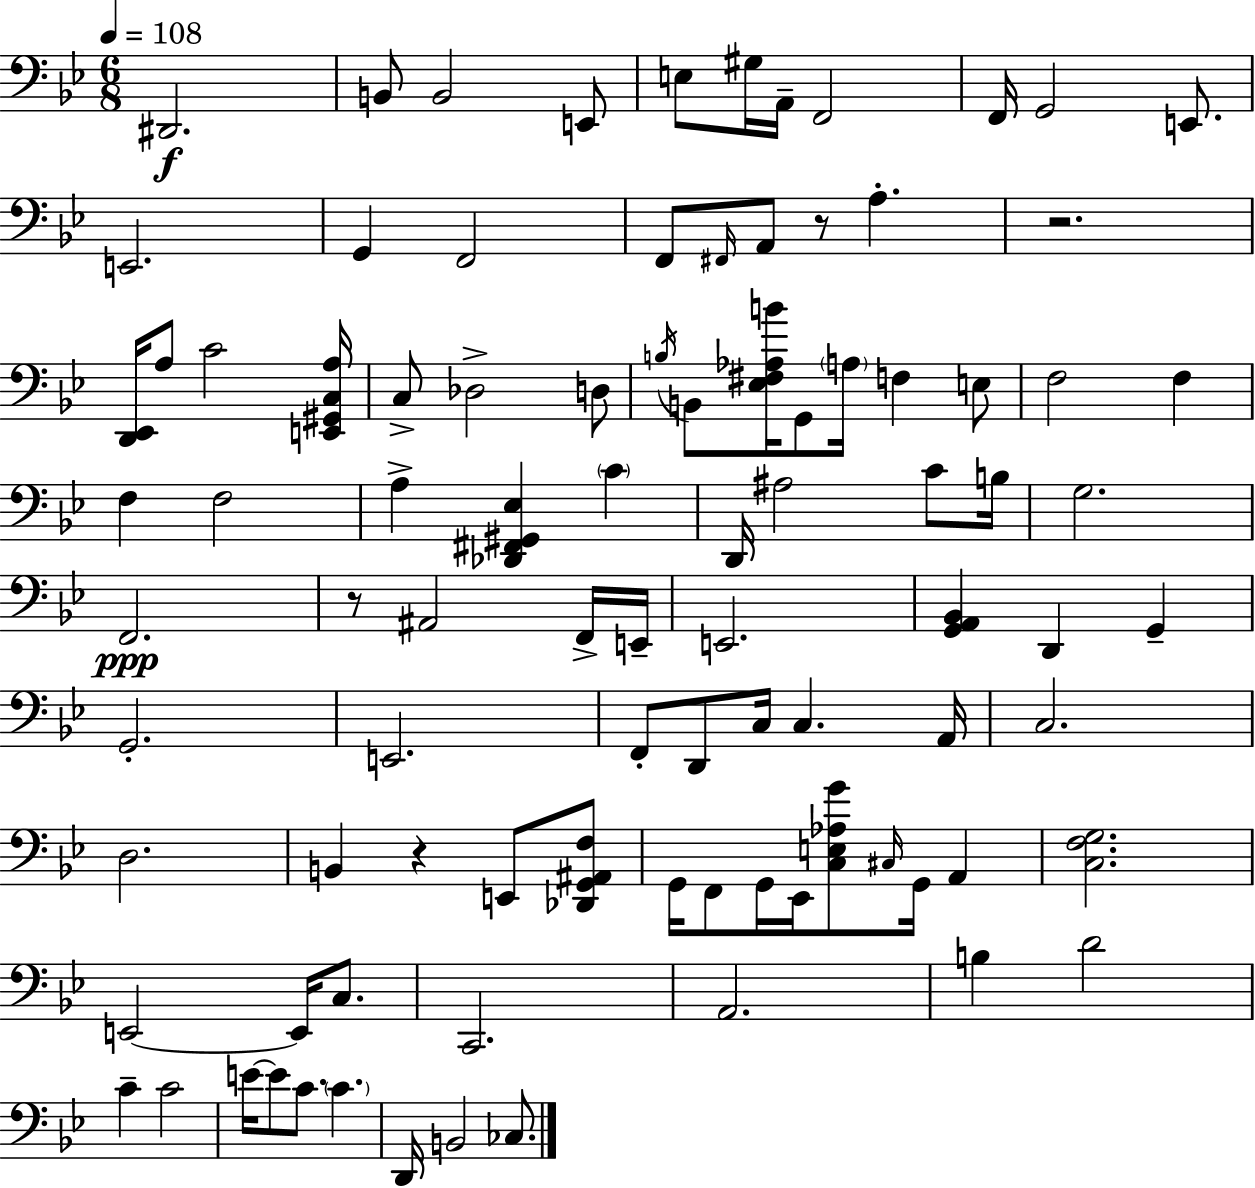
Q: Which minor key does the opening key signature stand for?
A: G minor